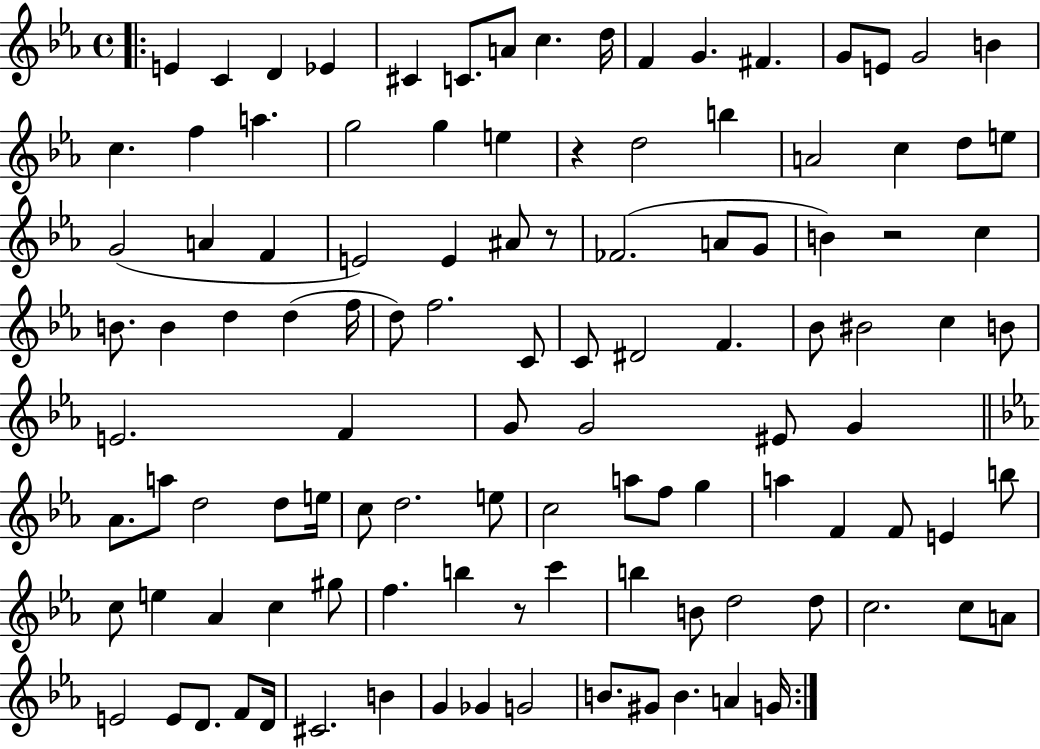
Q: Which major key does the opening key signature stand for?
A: Eb major